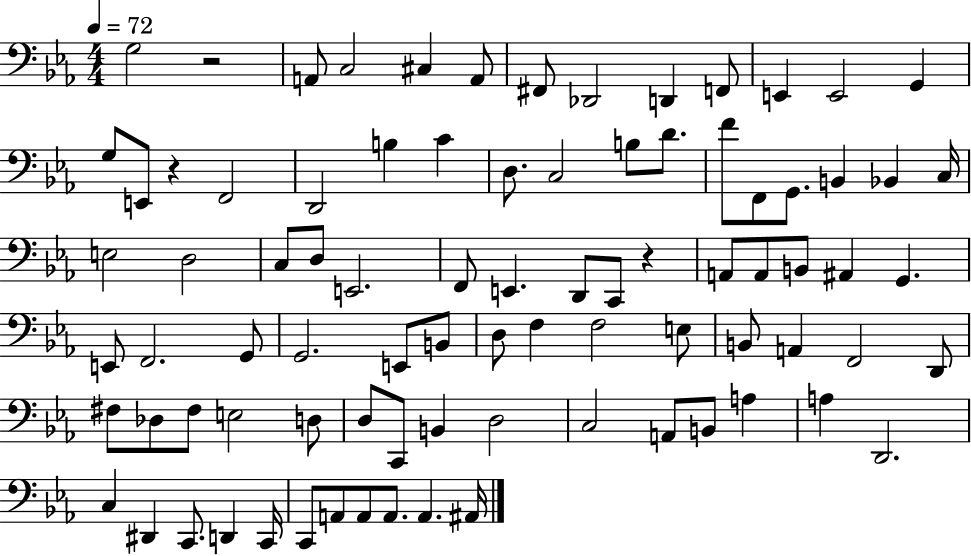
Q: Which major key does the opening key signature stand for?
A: Eb major